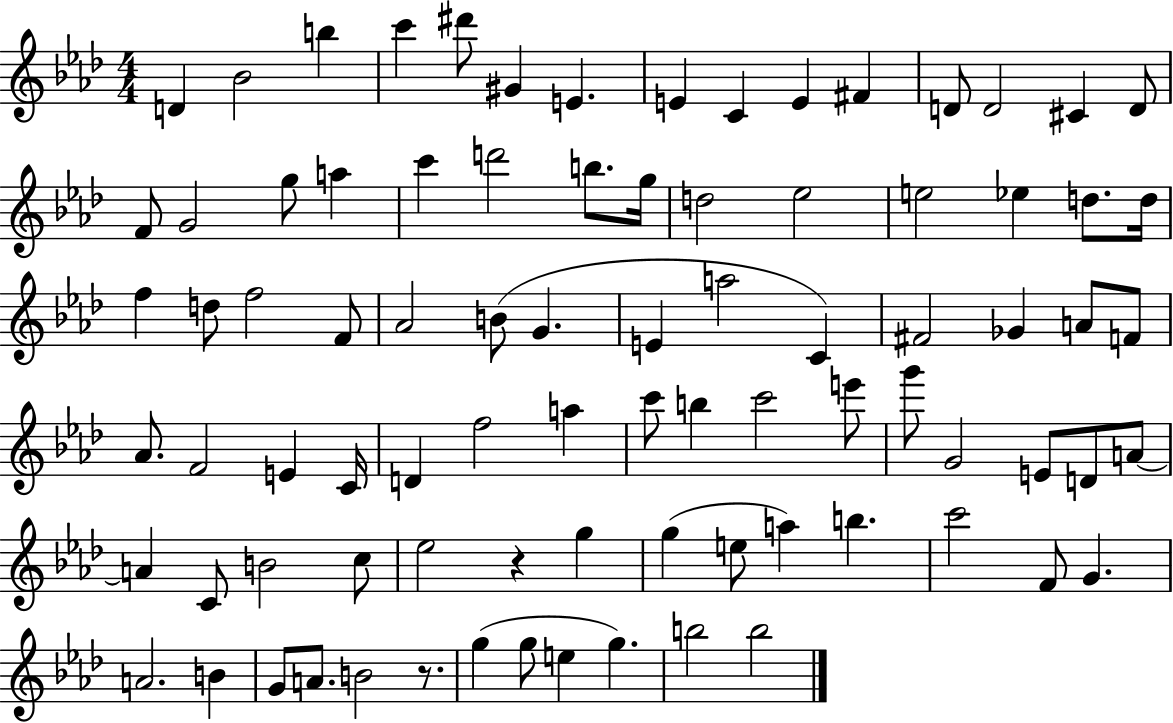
D4/q Bb4/h B5/q C6/q D#6/e G#4/q E4/q. E4/q C4/q E4/q F#4/q D4/e D4/h C#4/q D4/e F4/e G4/h G5/e A5/q C6/q D6/h B5/e. G5/s D5/h Eb5/h E5/h Eb5/q D5/e. D5/s F5/q D5/e F5/h F4/e Ab4/h B4/e G4/q. E4/q A5/h C4/q F#4/h Gb4/q A4/e F4/e Ab4/e. F4/h E4/q C4/s D4/q F5/h A5/q C6/e B5/q C6/h E6/e G6/e G4/h E4/e D4/e A4/e A4/q C4/e B4/h C5/e Eb5/h R/q G5/q G5/q E5/e A5/q B5/q. C6/h F4/e G4/q. A4/h. B4/q G4/e A4/e. B4/h R/e. G5/q G5/e E5/q G5/q. B5/h B5/h